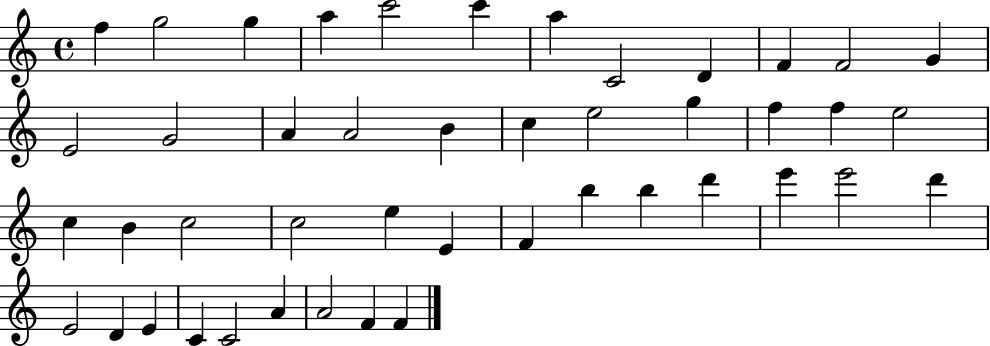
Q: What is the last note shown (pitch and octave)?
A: F4